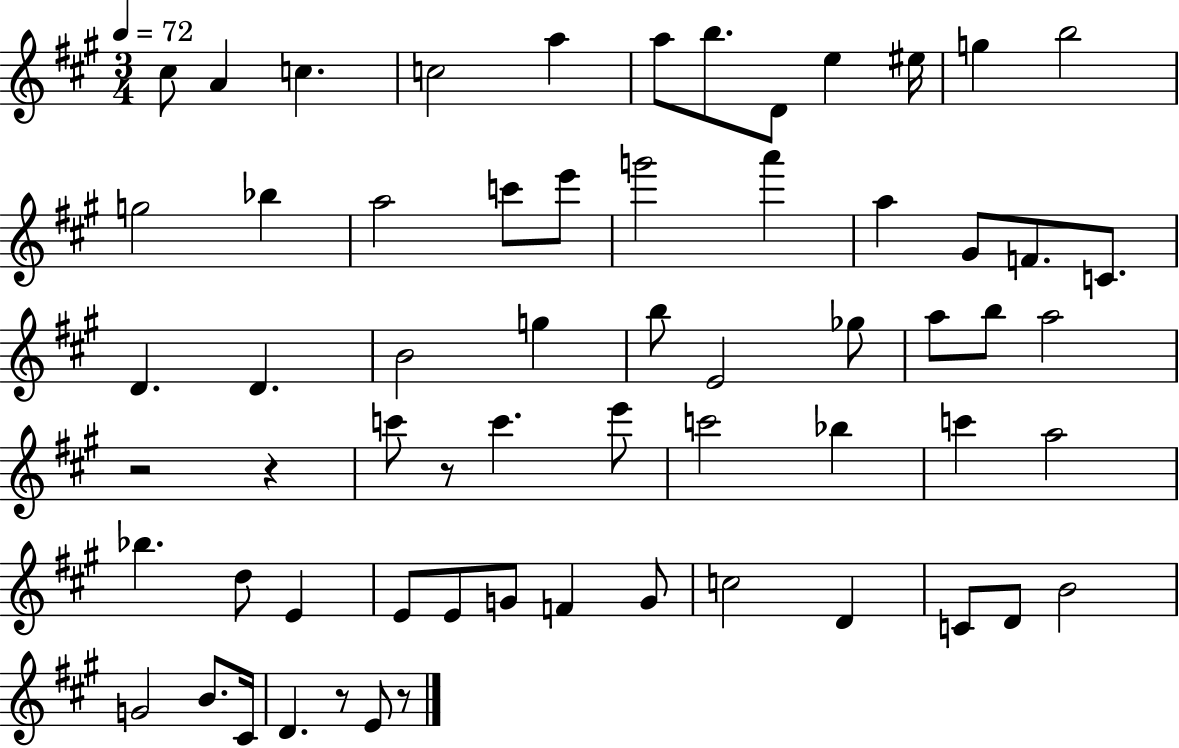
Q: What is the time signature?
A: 3/4